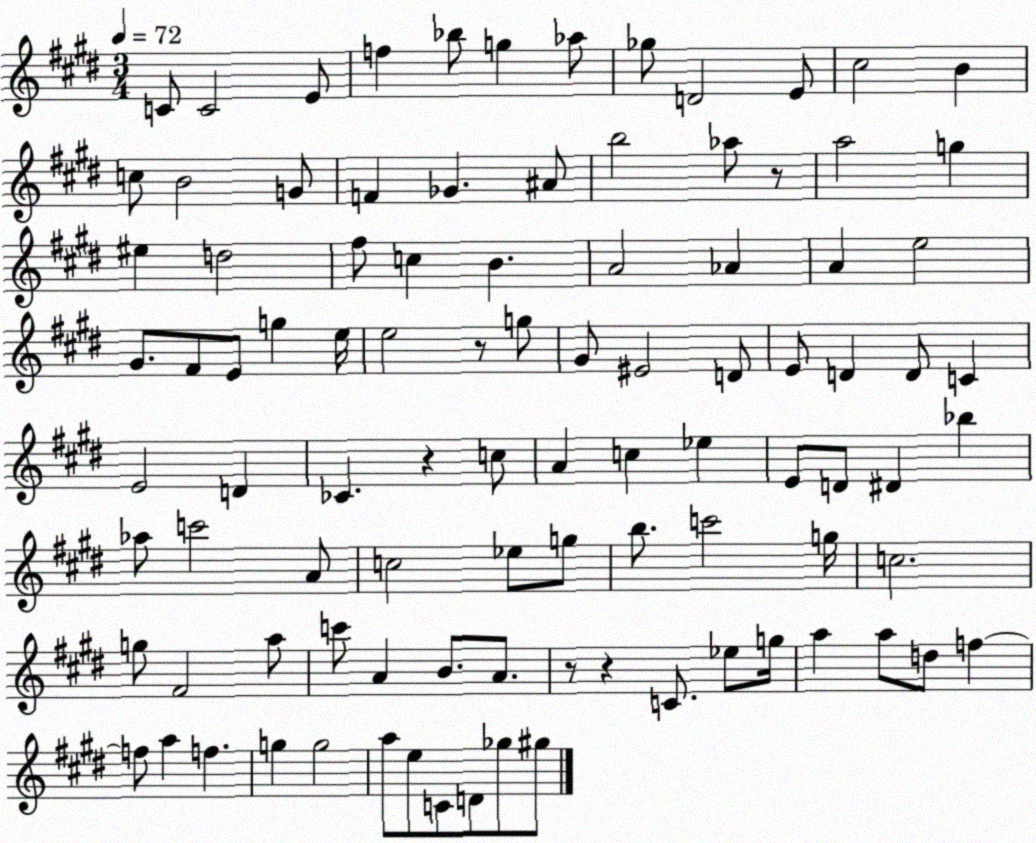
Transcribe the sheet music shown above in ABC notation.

X:1
T:
M:3/4
L:1/8
Q:1/4=72
K:E
=C =C4 E | =f2 _b =g2 _a | _g =D4 E | c4 B2 |
=c B4 =G | =F2 _G3 ^A | b4 _a z | a4 =g2 |
^e2 =d4 | f =c2 B3 | A4 _A2 | A2 e4 |
G3/2 F E =g2 e/2 | e4 z =g | G ^E4 =D | E =D2 =D =C2 |
E4 =D2 | _C3 z2 =c | A2 =c2 _e2 | E =D ^D2 _b2 |
_a =c'4 =A | =c4 _e =g | b3/2 =c'4 =g/2 | =c6 |
=g F4 a | =c' A2 B3/2 A3/2 | z z2 =C3/2 _e =g/2 | a2 a =d =f2- |
=f a2 =f3 | =g2 =g4 | a e =C =D _g ^g |]